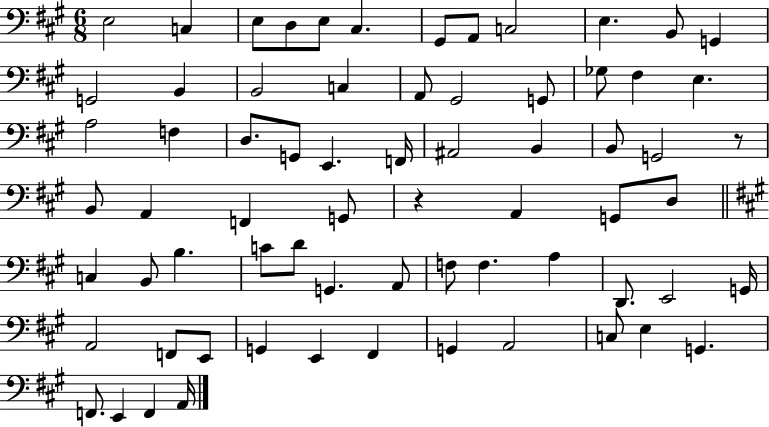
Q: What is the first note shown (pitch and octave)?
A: E3